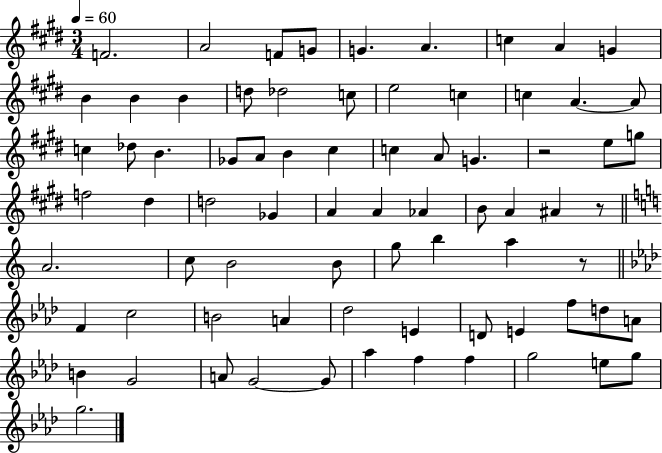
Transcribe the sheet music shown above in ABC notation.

X:1
T:
M:3/4
L:1/8
Q:1/4=60
K:E
=F6 | A4 =F =G | =G3 A3 | =c2 A2 =G2 |
B2 B2 B2 | =d _d4 =c | e4 =c2 | =c2 A3- A |
=c2 _d B3 | _G A B2 c2 | =c2 A =G3 | z4 e =g |
=f4 d2 | =d4 _G2 | A2 A2 _A2 | B A2 ^A2 z ||
K:Am
A6 | c B4 B | g b2 a2 z ||
K:Ab
F2 c4 | =B4 =A2 | d4 =E2 | =D =E2 f =d =A |
=B2 G4 | =A G4- G | a2 f2 f2 | g4 =e g |
g6 |]